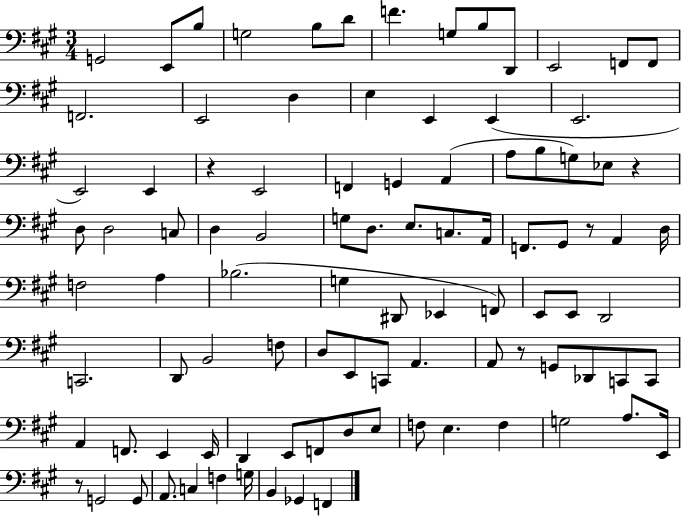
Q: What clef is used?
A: bass